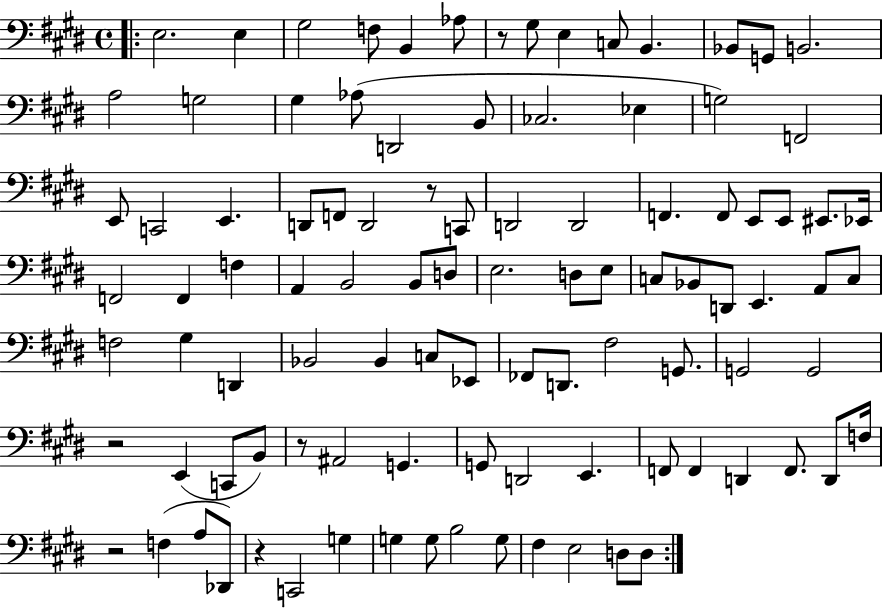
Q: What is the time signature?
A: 4/4